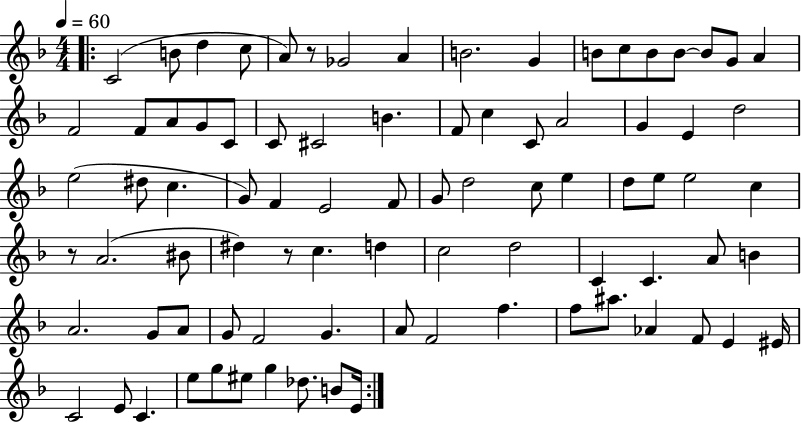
X:1
T:
M:4/4
L:1/8
Q:1/4=60
K:F
|: (C4 =B d2 c | A) z _G4 A2 | =B6 G2 | =B c =B =B- =B G A2 |
F4 F A G C | C ^C4 =B3 | F c2 C A4 | G2 E2 d4 |
(e4 ^d c3 | G) F2 E4 F | G d4 c e2 | d e e4 c2 |
z (A6 ^B | ^d2) z c3 =d2 | c4 d4 | C2 C3 A =B2 |
A6 G A | G F4 G3 | A F4 f3 | f ^a3/2 _A2 F E2 ^E/2 |
C4 E C3 | e g ^e g2 _d3/2 =B =E/2 :|